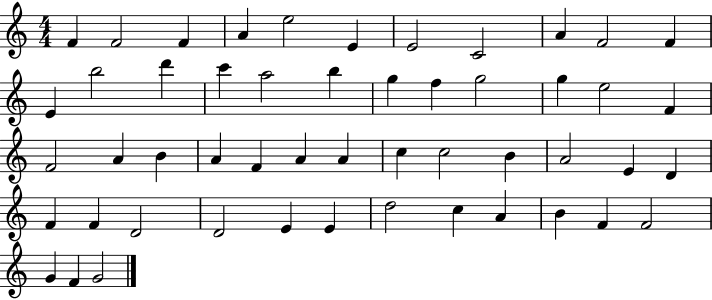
X:1
T:
M:4/4
L:1/8
K:C
F2 F4 F2 | A2 e4 E2 | E4 C4 | A2 F4 F2 |
E2 b4 d'2 | c'2 a4 b2 | g2 f2 g4 | g2 e4 F2 |
F4 A2 B2 | A2 F2 A2 A2 | c2 c4 B2 | A4 E2 D2 |
F2 F2 D4 | D4 E2 E2 | d4 c2 A2 | B2 F2 F4 |
G2 F2 G4 |]